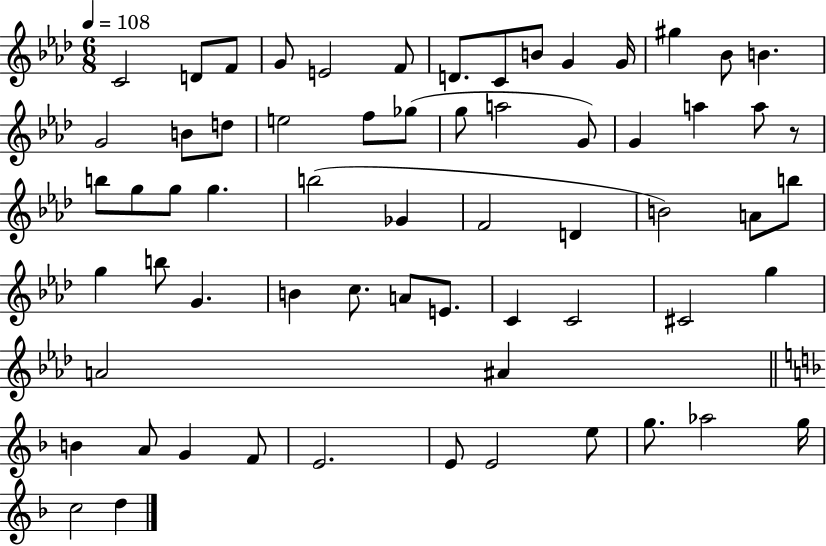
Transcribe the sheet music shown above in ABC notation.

X:1
T:
M:6/8
L:1/8
Q:1/4=108
K:Ab
C4 =D F | G =E4 F | =D3/2 C =B G2 G/2 | ^g2 B =B3 |
G4 =B =d | =e4 f (_g | g =a4 G) | G2 =a2 =a z |
=b g g g3 | (=b4 _G2 | F4 =D2 | =B4) =A =b |
g2 =b G3 | =B2 c3/2 =A =E3/2 | C2 C4 | ^C4 g2 |
=A4 ^A2 ||
K:F
=B2 A G2 F | E6 | E E4 e | g3/2 _a4 g/2 |
c4 d2 |]